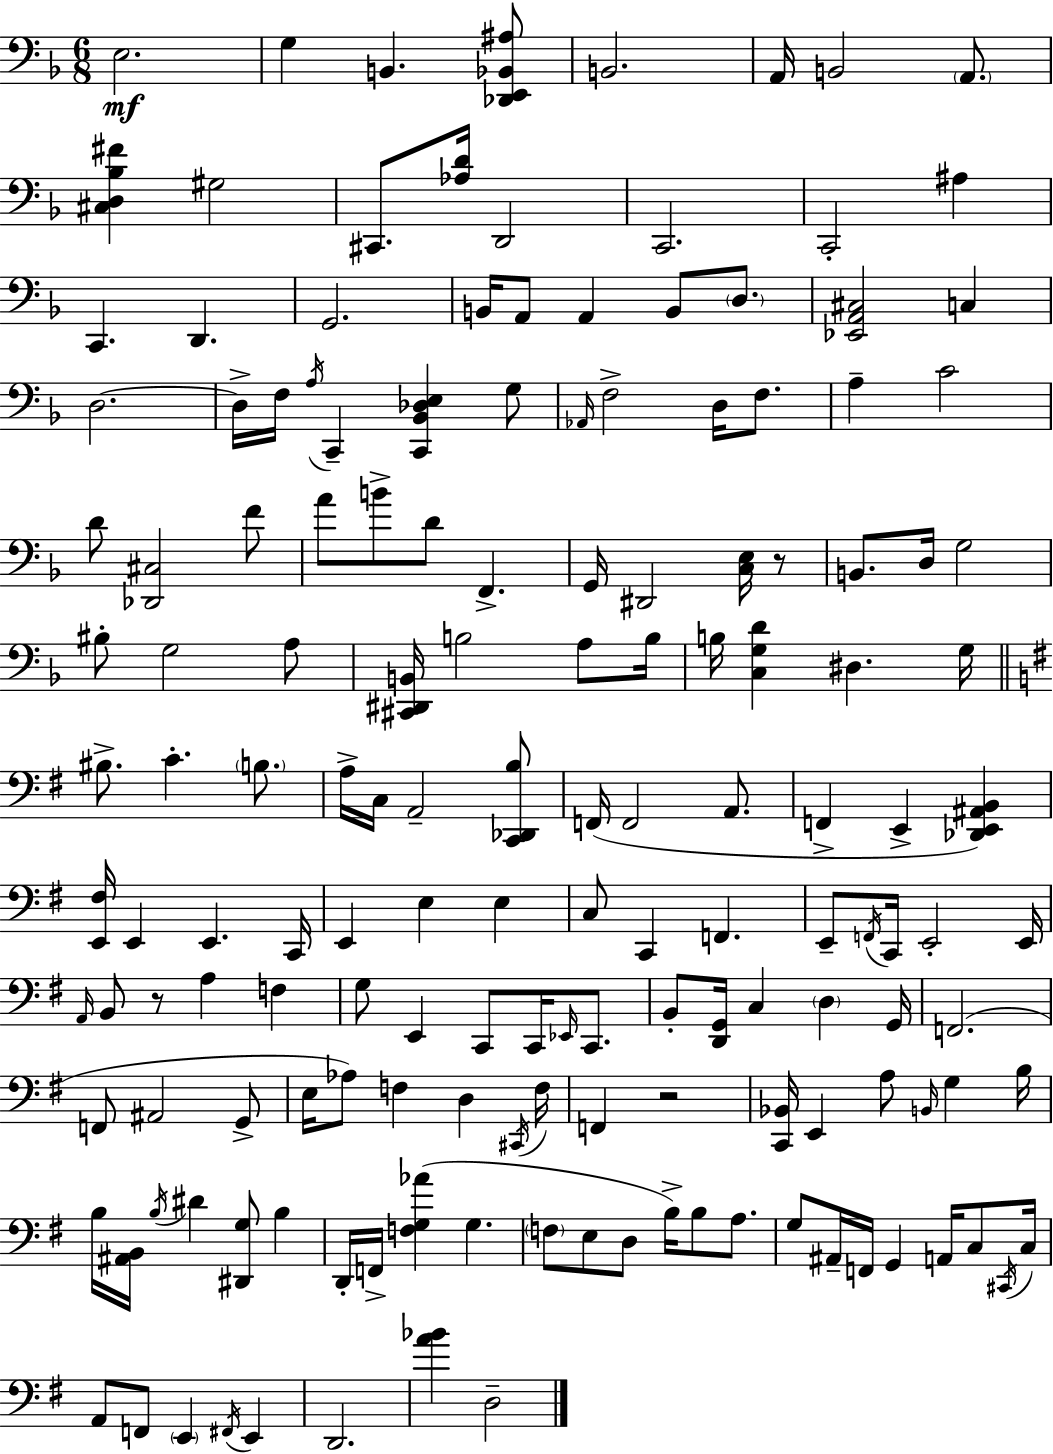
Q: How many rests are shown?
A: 3